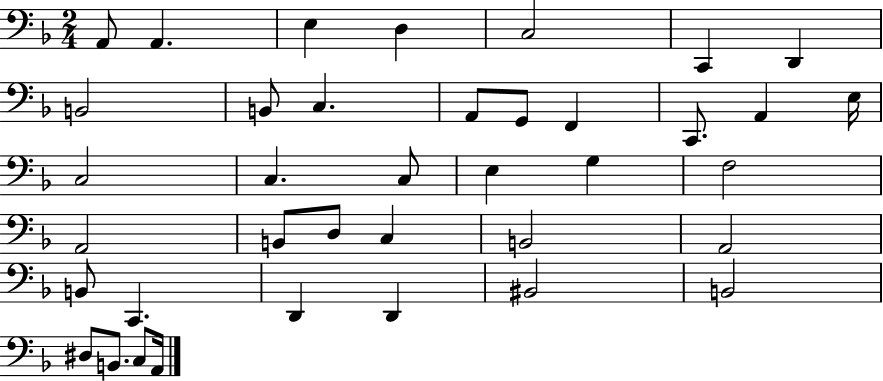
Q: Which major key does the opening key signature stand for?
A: F major